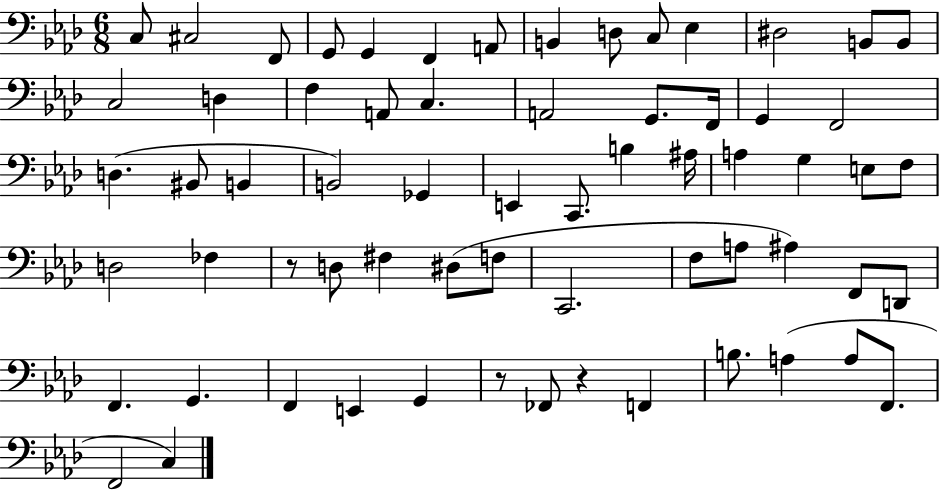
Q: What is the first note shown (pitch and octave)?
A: C3